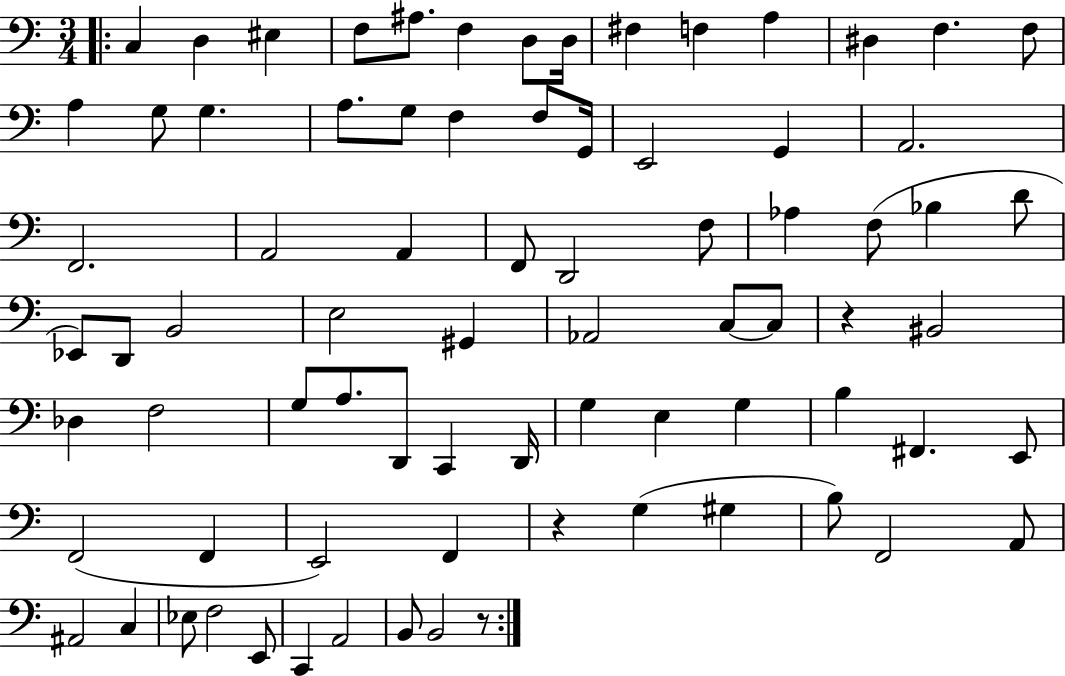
{
  \clef bass
  \numericTimeSignature
  \time 3/4
  \key c \major
  \repeat volta 2 { \bar ".|:" c4 d4 eis4 | f8 ais8. f4 d8 d16 | fis4 f4 a4 | dis4 f4. f8 | \break a4 g8 g4. | a8. g8 f4 f8 g,16 | e,2 g,4 | a,2. | \break f,2. | a,2 a,4 | f,8 d,2 f8 | aes4 f8( bes4 d'8 | \break ees,8) d,8 b,2 | e2 gis,4 | aes,2 c8~ c8 | r4 bis,2 | \break des4 f2 | g8 a8. d,8 c,4 d,16 | g4 e4 g4 | b4 fis,4. e,8 | \break f,2( f,4 | e,2) f,4 | r4 g4( gis4 | b8) f,2 a,8 | \break ais,2 c4 | ees8 f2 e,8 | c,4 a,2 | b,8 b,2 r8 | \break }
}